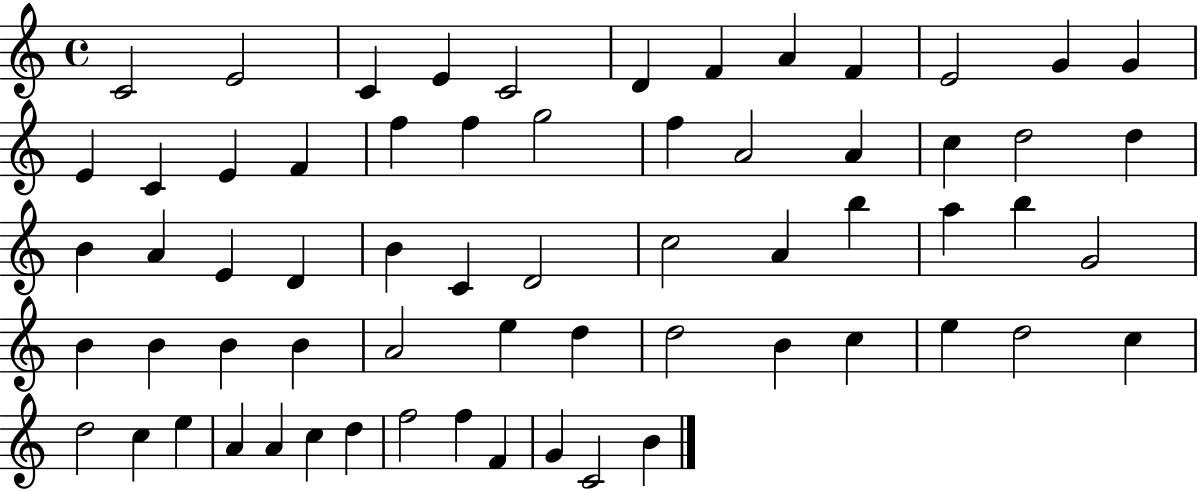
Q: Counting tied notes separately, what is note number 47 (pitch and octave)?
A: B4